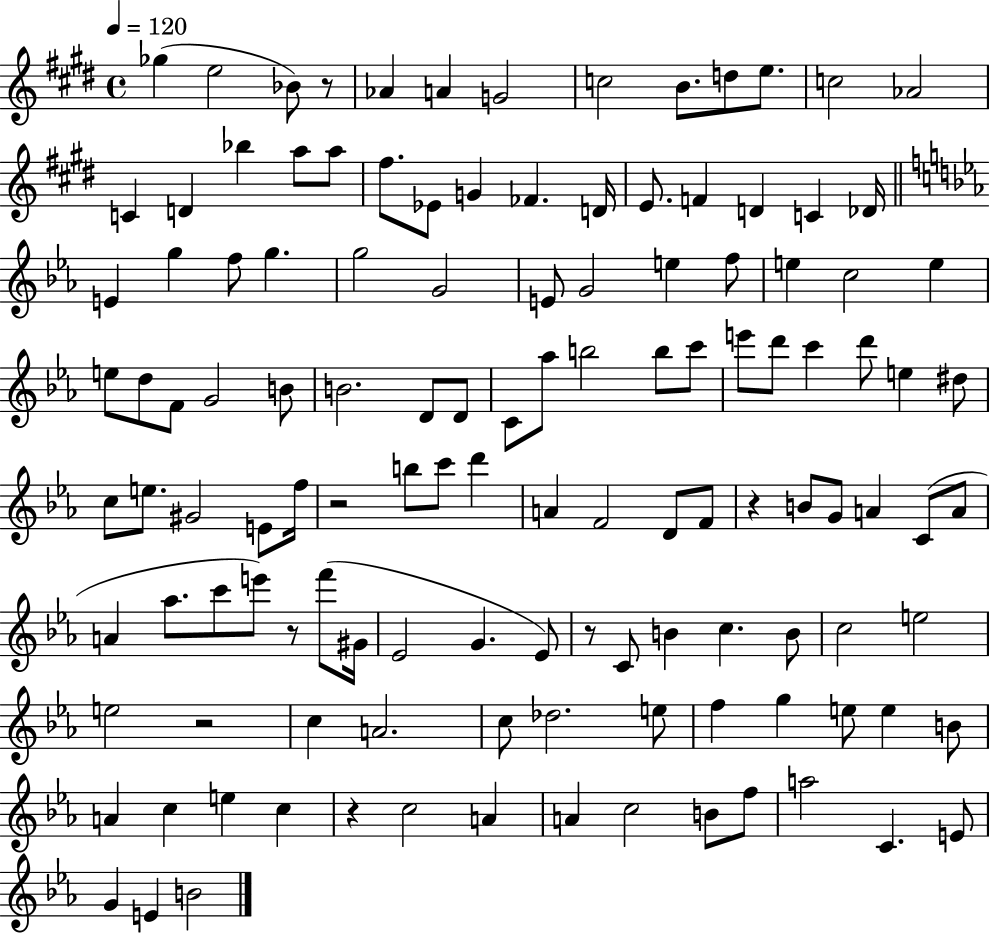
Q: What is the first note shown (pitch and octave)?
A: Gb5